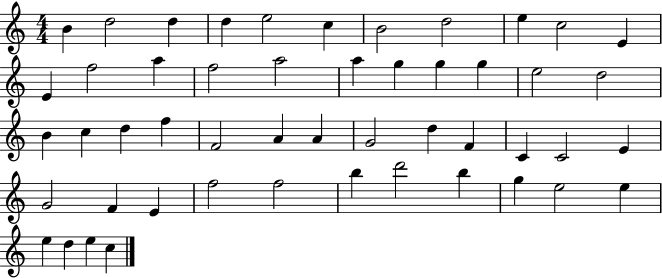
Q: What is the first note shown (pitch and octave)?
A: B4